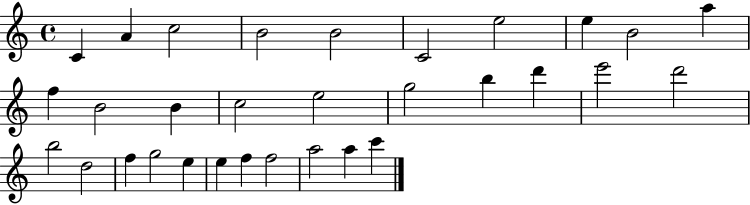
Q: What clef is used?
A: treble